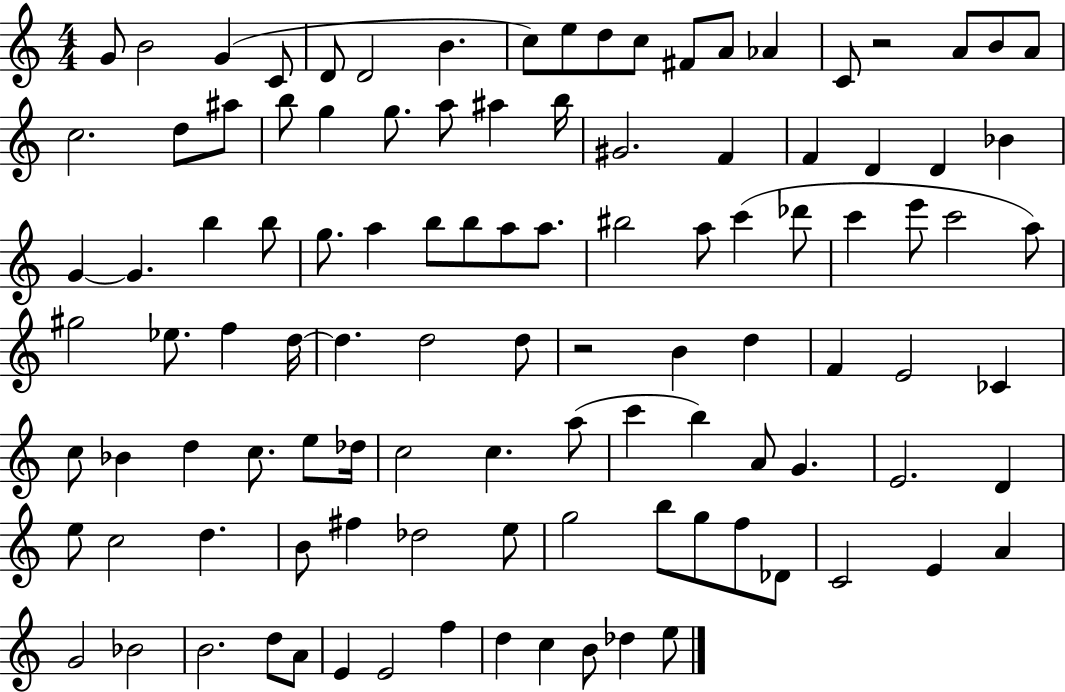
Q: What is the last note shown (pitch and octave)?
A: E5